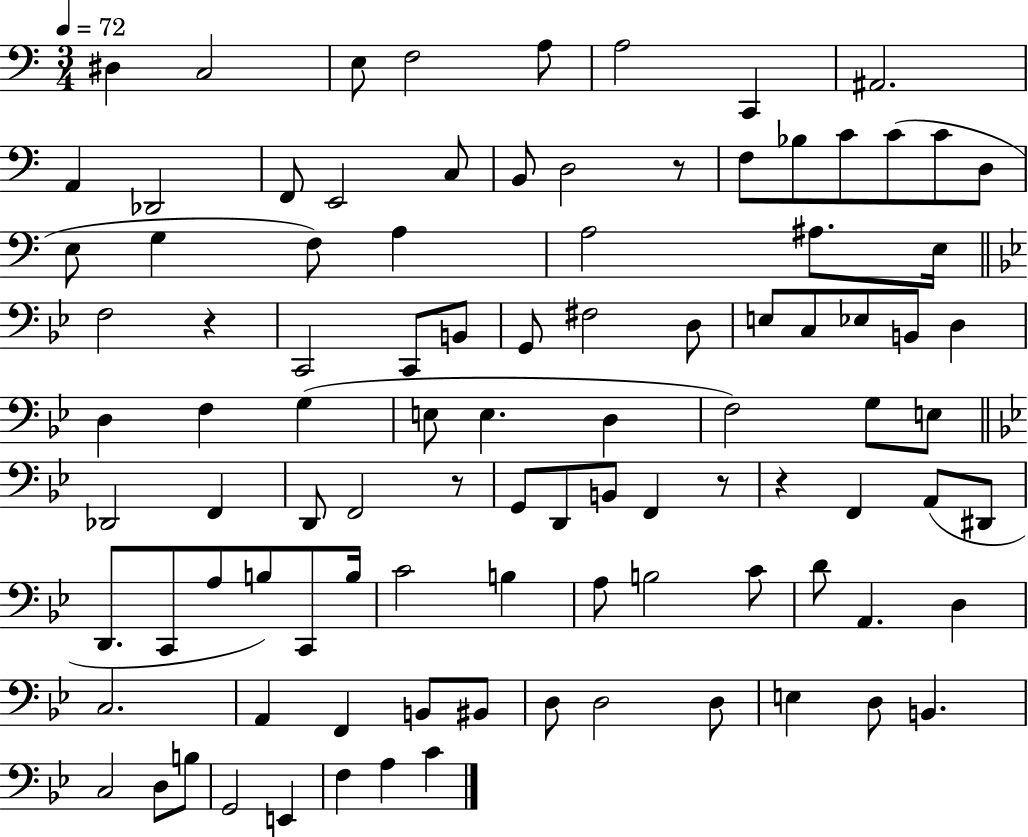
{
  \clef bass
  \numericTimeSignature
  \time 3/4
  \key c \major
  \tempo 4 = 72
  dis4 c2 | e8 f2 a8 | a2 c,4 | ais,2. | \break a,4 des,2 | f,8 e,2 c8 | b,8 d2 r8 | f8 bes8 c'8 c'8( c'8 d8 | \break e8 g4 f8) a4 | a2 ais8. e16 | \bar "||" \break \key bes \major f2 r4 | c,2 c,8 b,8 | g,8 fis2 d8 | e8 c8 ees8 b,8 d4 | \break d4 f4 g4( | e8 e4. d4 | f2) g8 e8 | \bar "||" \break \key bes \major des,2 f,4 | d,8 f,2 r8 | g,8 d,8 b,8 f,4 r8 | r4 f,4 a,8( dis,8 | \break d,8. c,8 a8 b8) c,8 b16 | c'2 b4 | a8 b2 c'8 | d'8 a,4. d4 | \break c2. | a,4 f,4 b,8 bis,8 | d8 d2 d8 | e4 d8 b,4. | \break c2 d8 b8 | g,2 e,4 | f4 a4 c'4 | \bar "|."
}